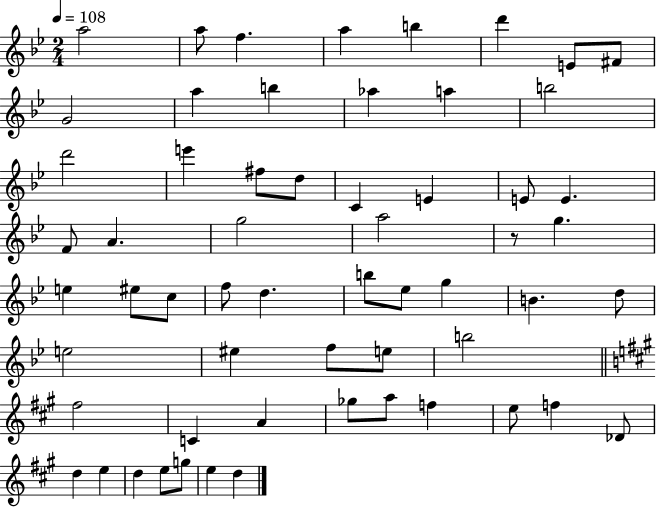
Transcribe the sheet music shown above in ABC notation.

X:1
T:
M:2/4
L:1/8
Q:1/4=108
K:Bb
a4 | a f3 | a2 =b2 | d'2 =E ^F |
G4 | a2 =b2 | _a2 =a2 | =b4 |
d'4 | =e'2 ^f d | C2 =E2 | =E =E3 |
F A3 | g4 | a4 | z g3 |
=e2 ^e c | f d3 | =b e g2 | =B3 d |
=e4 | ^e2 f =e | =b4 ||
K:A
f4 | =C2 A2 | _g a =f2 | e =f2 _D |
d2 e2 | d2 e =g | e2 d2 |]